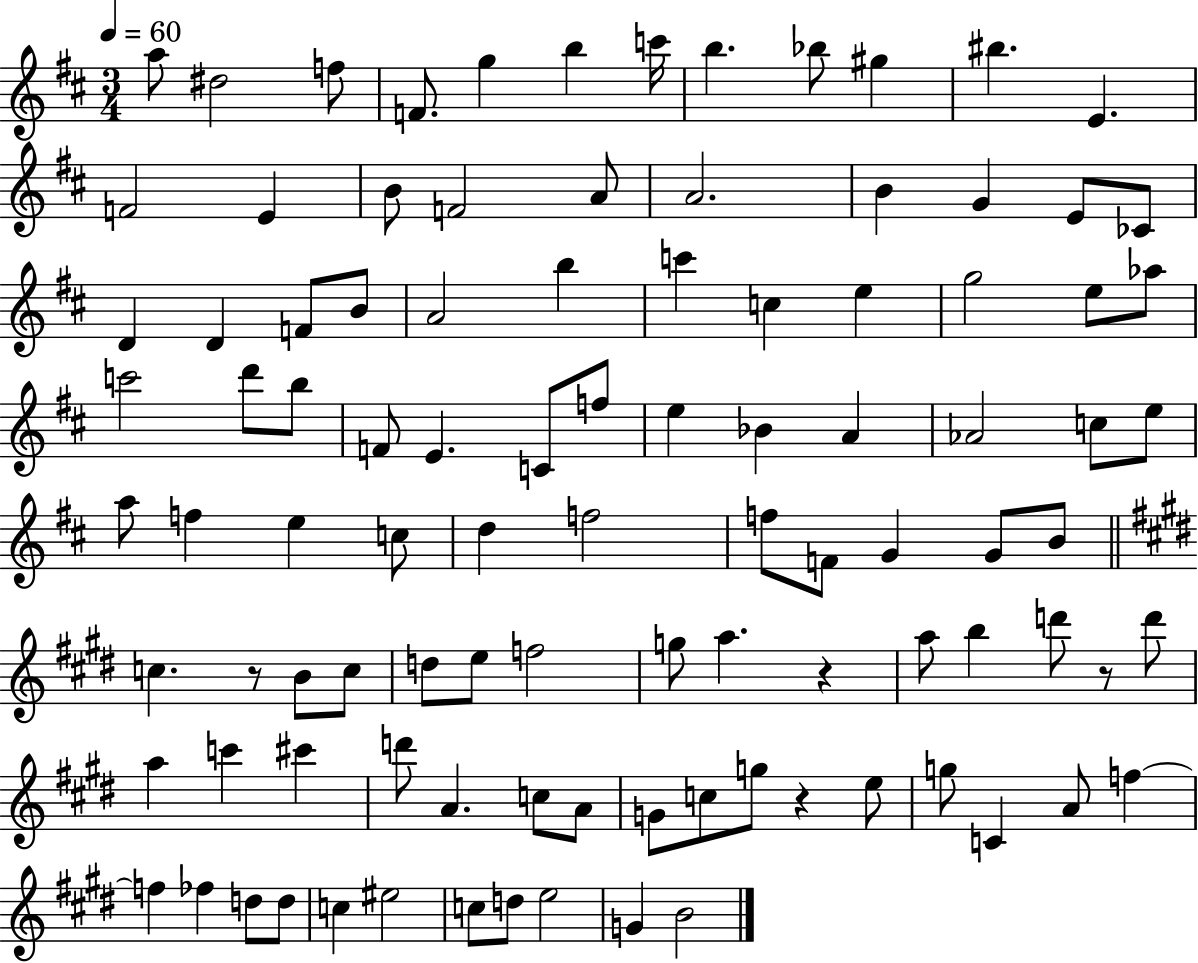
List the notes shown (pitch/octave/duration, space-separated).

A5/e D#5/h F5/e F4/e. G5/q B5/q C6/s B5/q. Bb5/e G#5/q B#5/q. E4/q. F4/h E4/q B4/e F4/h A4/e A4/h. B4/q G4/q E4/e Cb4/e D4/q D4/q F4/e B4/e A4/h B5/q C6/q C5/q E5/q G5/h E5/e Ab5/e C6/h D6/e B5/e F4/e E4/q. C4/e F5/e E5/q Bb4/q A4/q Ab4/h C5/e E5/e A5/e F5/q E5/q C5/e D5/q F5/h F5/e F4/e G4/q G4/e B4/e C5/q. R/e B4/e C5/e D5/e E5/e F5/h G5/e A5/q. R/q A5/e B5/q D6/e R/e D6/e A5/q C6/q C#6/q D6/e A4/q. C5/e A4/e G4/e C5/e G5/e R/q E5/e G5/e C4/q A4/e F5/q F5/q Fb5/q D5/e D5/e C5/q E#5/h C5/e D5/e E5/h G4/q B4/h